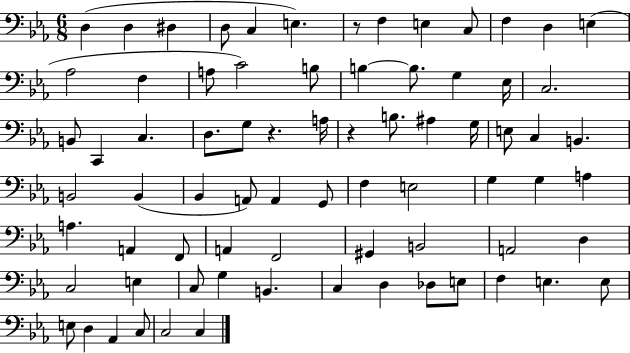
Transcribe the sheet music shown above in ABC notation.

X:1
T:
M:6/8
L:1/8
K:Eb clef=bass
(D,2 D,2 ^D,2 | D, C,2 =E,3) | z F,2 =E,2 C, | F,2 D,2 (=E,2 |
A,4 F,2 | =A, C4) =B, | =B,2- =B,3/2 G,2 E,/2 | C,6 |
=B,, C,,2 C,3 | D,3/2 G, z3 =A,/2 | z2 =B,3/2 ^A,2 G,/2 | =E, C,2 =B,,3 |
=B,,4 (=B,,2 | B,,2 =A,,) =A,,2 G,, | F,2 =E,4 | G,2 G,2 =A,2 |
=A,3 =A,,2 F,, | =A,,2 F,,4 | ^G,,2 =B,,4 | =A,,4 D,2 |
C,4 =E,2 | C, G,2 =B,,3 | C,2 D,2 _D, =E, | F,2 =E,3 =E, |
=E, D,2 A,,2 C, | C,4 C,2 |]